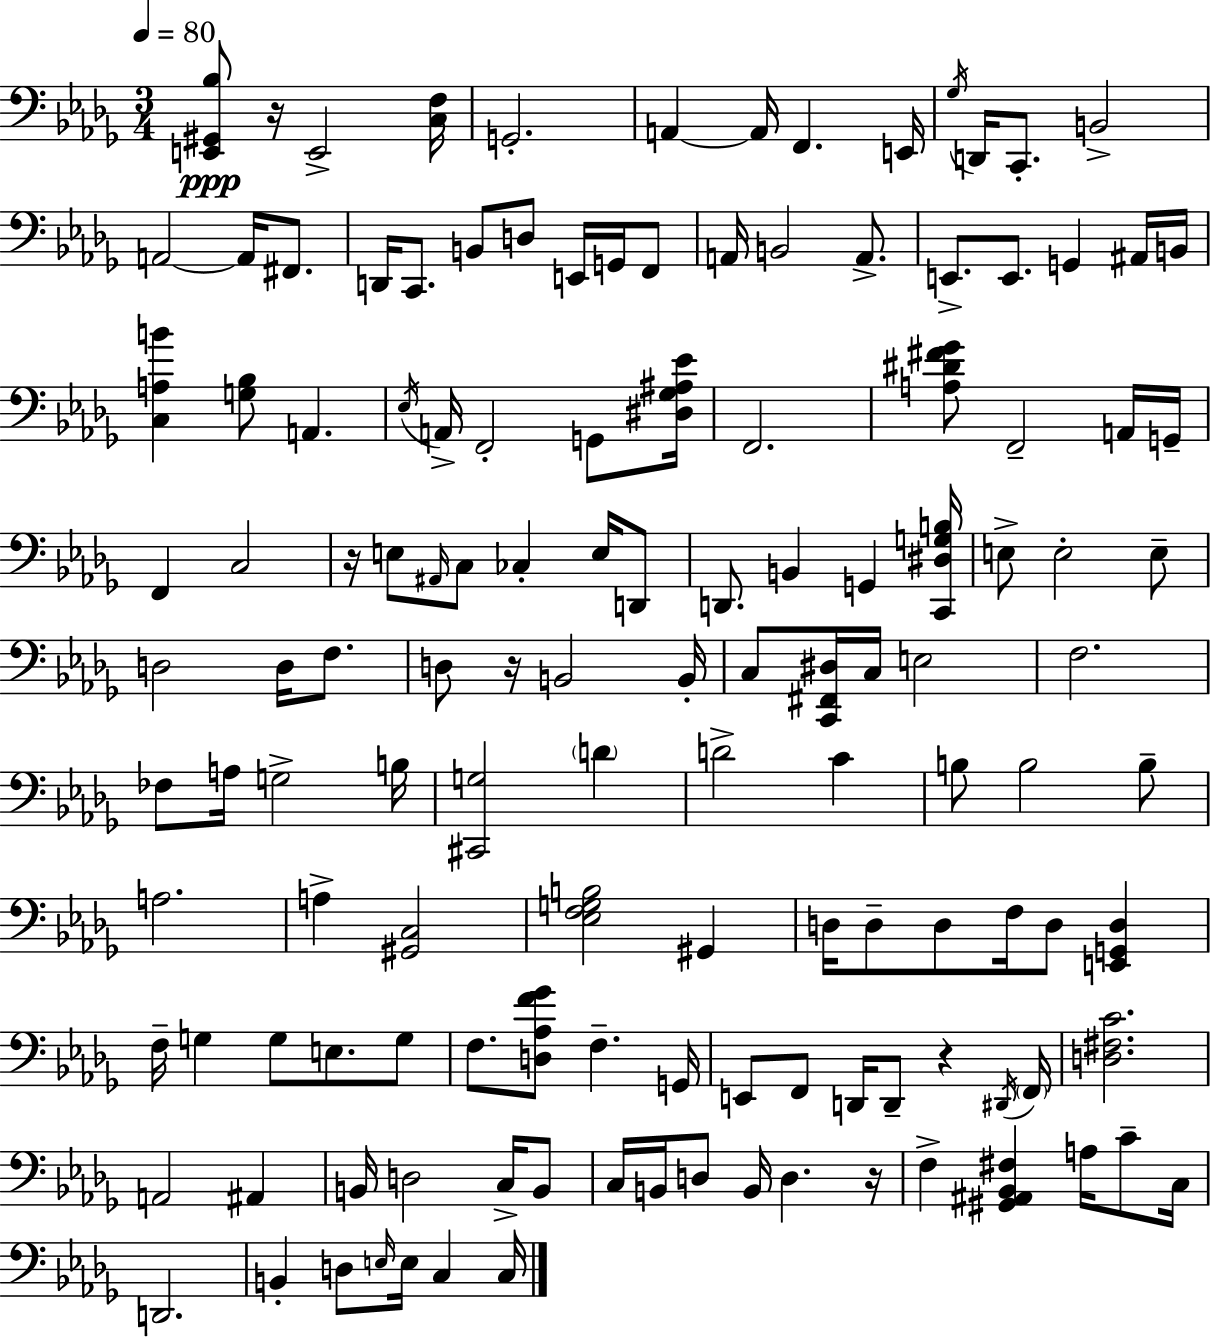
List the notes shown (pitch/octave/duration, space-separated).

[E2,G#2,Bb3]/e R/s E2/h [C3,F3]/s G2/h. A2/q A2/s F2/q. E2/s {Gb3/s} D2/s C2/e. B2/h A2/h A2/s F#2/e. D2/s C2/e. B2/e D3/e E2/s G2/s F2/e A2/s B2/h A2/e. E2/e. E2/e. G2/q A#2/s B2/s [C3,A3,B4]/q [G3,Bb3]/e A2/q. {Eb3/s} A2/s F2/h G2/e [D#3,Gb3,A#3,Eb4]/s F2/h. [A3,D#4,F#4,Gb4]/e F2/h A2/s G2/s F2/q C3/h R/s E3/e {A#2/s} C3/e Cb3/q E3/s D2/e D2/e. B2/q G2/q [C2,D#3,G3,B3]/s E3/e E3/h E3/e D3/h D3/s F3/e. D3/e R/s B2/h B2/s C3/e [C2,F#2,D#3]/s C3/s E3/h F3/h. Fb3/e A3/s G3/h B3/s [C#2,G3]/h D4/q D4/h C4/q B3/e B3/h B3/e A3/h. A3/q [G#2,C3]/h [Eb3,F3,G3,B3]/h G#2/q D3/s D3/e D3/e F3/s D3/e [E2,G2,D3]/q F3/s G3/q G3/e E3/e. G3/e F3/e. [D3,Ab3,F4,Gb4]/e F3/q. G2/s E2/e F2/e D2/s D2/e R/q {D#2/s} F2/s [D3,F#3,C4]/h. A2/h A#2/q B2/s D3/h C3/s B2/e C3/s B2/s D3/e B2/s D3/q. R/s F3/q [G#2,A#2,Bb2,F#3]/q A3/s C4/e C3/s D2/h. B2/q D3/e {E3/s} E3/s C3/q C3/s